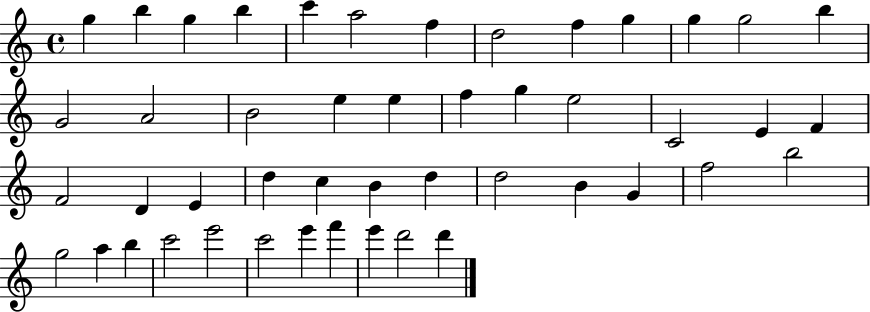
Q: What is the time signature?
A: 4/4